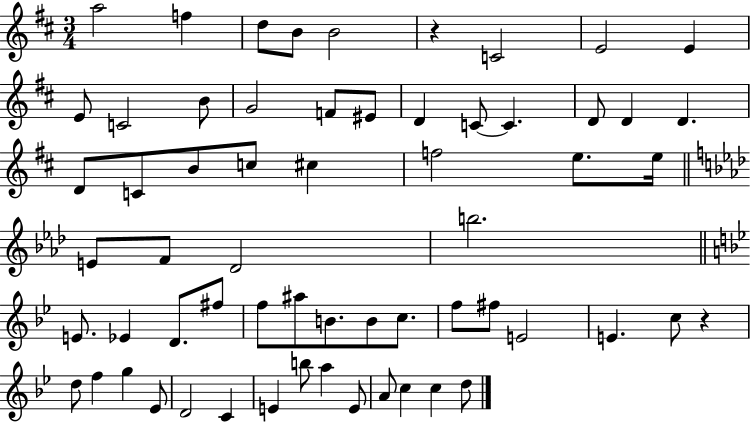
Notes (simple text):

A5/h F5/q D5/e B4/e B4/h R/q C4/h E4/h E4/q E4/e C4/h B4/e G4/h F4/e E#4/e D4/q C4/e C4/q. D4/e D4/q D4/q. D4/e C4/e B4/e C5/e C#5/q F5/h E5/e. E5/s E4/e F4/e Db4/h B5/h. E4/e. Eb4/q D4/e. F#5/e F5/e A#5/e B4/e. B4/e C5/e. F5/e F#5/e E4/h E4/q. C5/e R/q D5/e F5/q G5/q Eb4/e D4/h C4/q E4/q B5/e A5/q E4/e A4/e C5/q C5/q D5/e